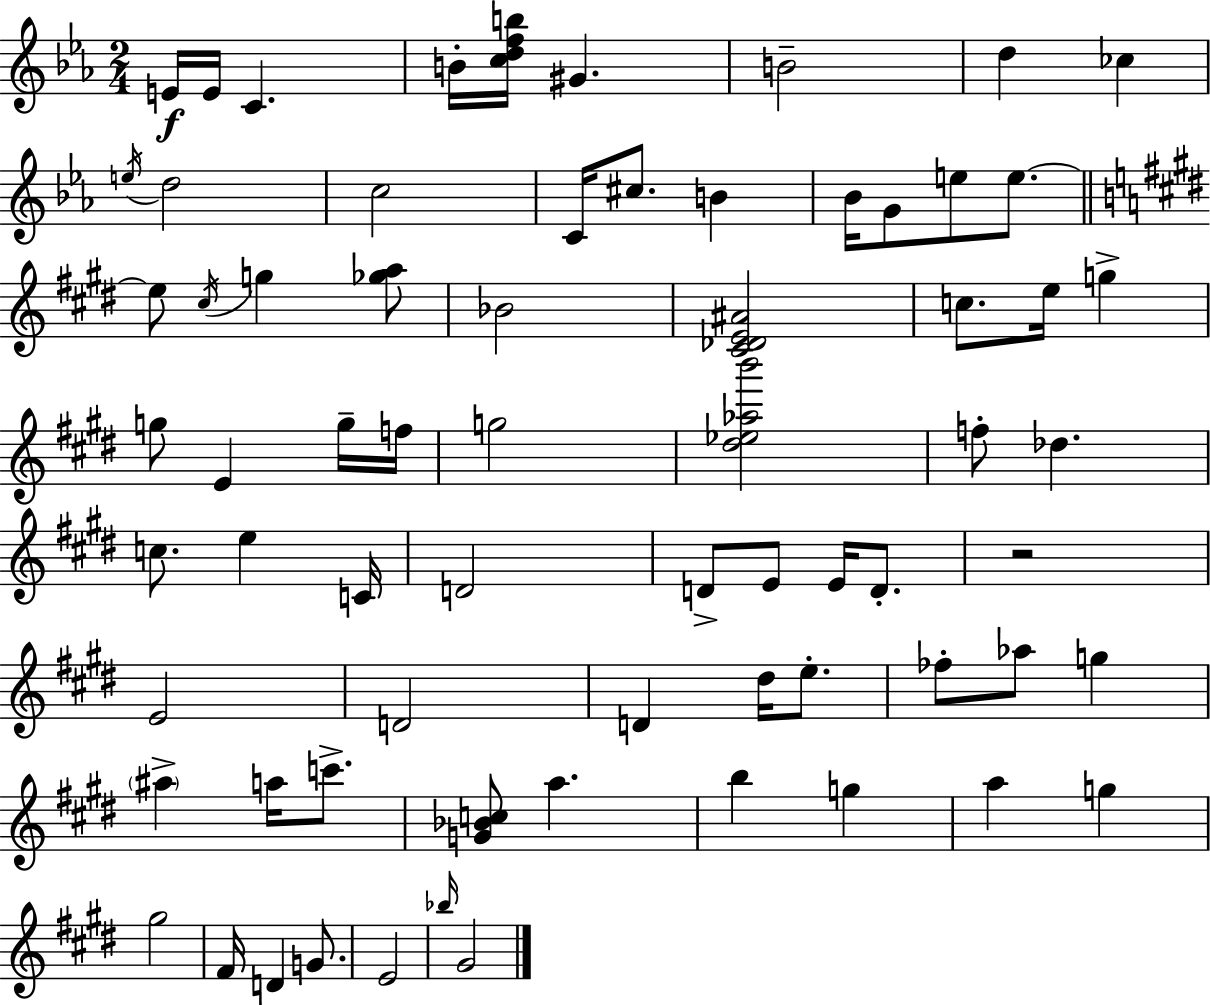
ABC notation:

X:1
T:
M:2/4
L:1/8
K:Cm
!f!=E/2 =E/2 C3 | .=B/2 [cdf=b]/2 ^G3 | !tenuto!=B4 | d2 _c2 |
{/=e/2} d4 | c4 | C/2 ^c3/2 =B2 | B/2 G =e =e3/2- ||
K:E
e {/c/2} =g2 [_ga] | _B4 | [C_DE^A]4 | =c3/2 e/2 !accent!=g2 |
=g E2 !tenuto!=g/2 =f/2 | =g4 | [d_e_ab']4 | .=f _d3 |
=c3/2 e2 =C/2 | =D4 | !accent!=D E E/2 .=D3/2 | z4 |
E4 | =D4 | =D2 ^d/2 .e3/2 | ._f _a =g2 |
!accent!^a2 =a/2 !accent!=c'3/2 | [=G_B=c] a3 | b2 =g2 | a2 =g2 |
g4 | F/2 =D2 =G3/2 | E4 | {_b/2} G4 |]